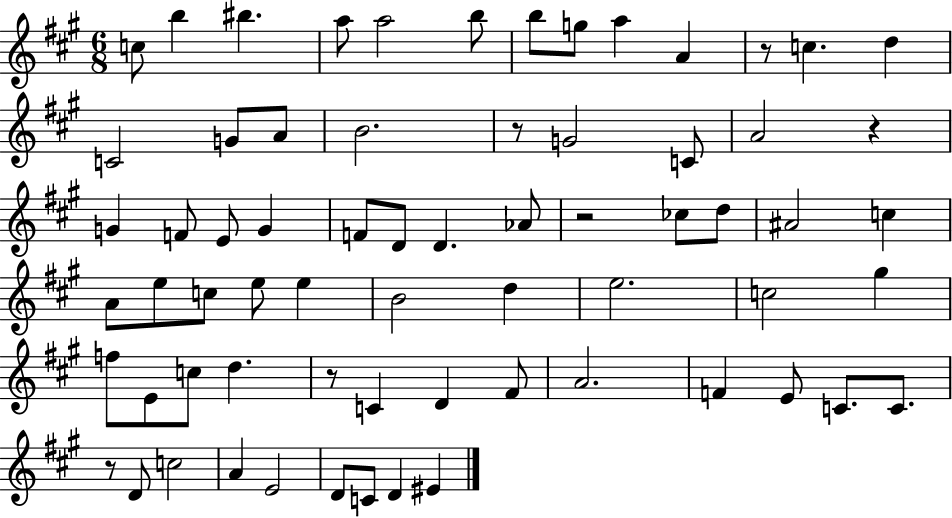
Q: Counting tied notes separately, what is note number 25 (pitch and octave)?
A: D4